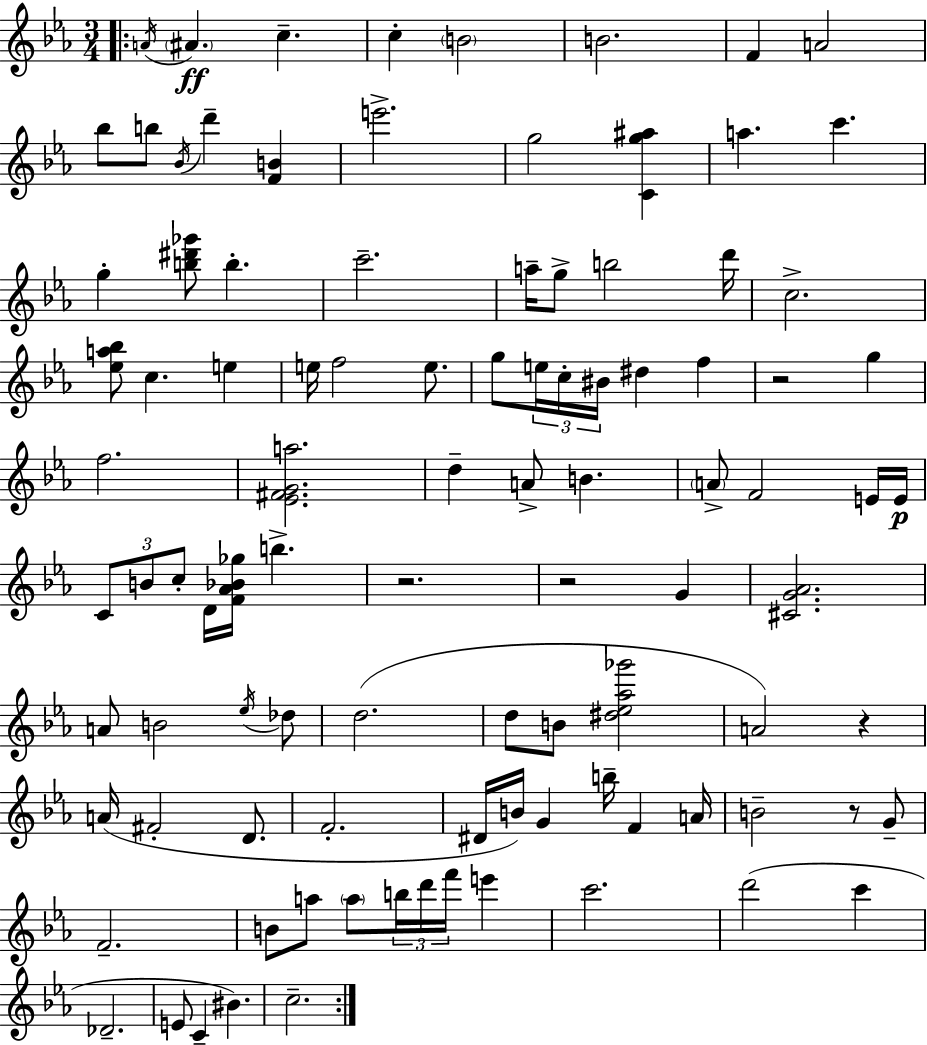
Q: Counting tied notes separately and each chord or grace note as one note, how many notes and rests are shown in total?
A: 99